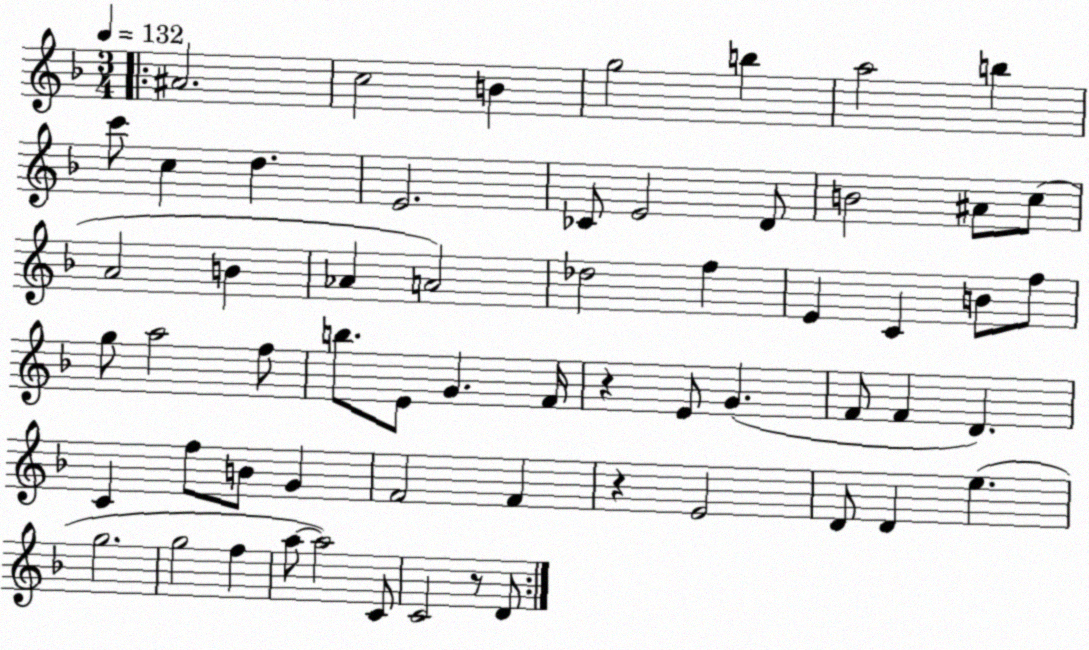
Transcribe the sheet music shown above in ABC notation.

X:1
T:
M:3/4
L:1/8
Q:1/4=132
K:F
|: ^A6 | c4 =B2 | g4 =b2 | a4 =b2 |
c' c2 d3 | E6 | _C E4 D | =B4 ^A (c |
A4 =B2 | _A2 =A4) | _d4 f2 | E2 C2 =B f |
g a4 f | =b3/2 E G3 F/2 | z2 E (G3 | F F2 D3) |
C2 f =B G2 | F4 F2 | z2 E4 | D D2 (e3 |
g6 | g4 f2 | a- a4) C | C4 z D :|